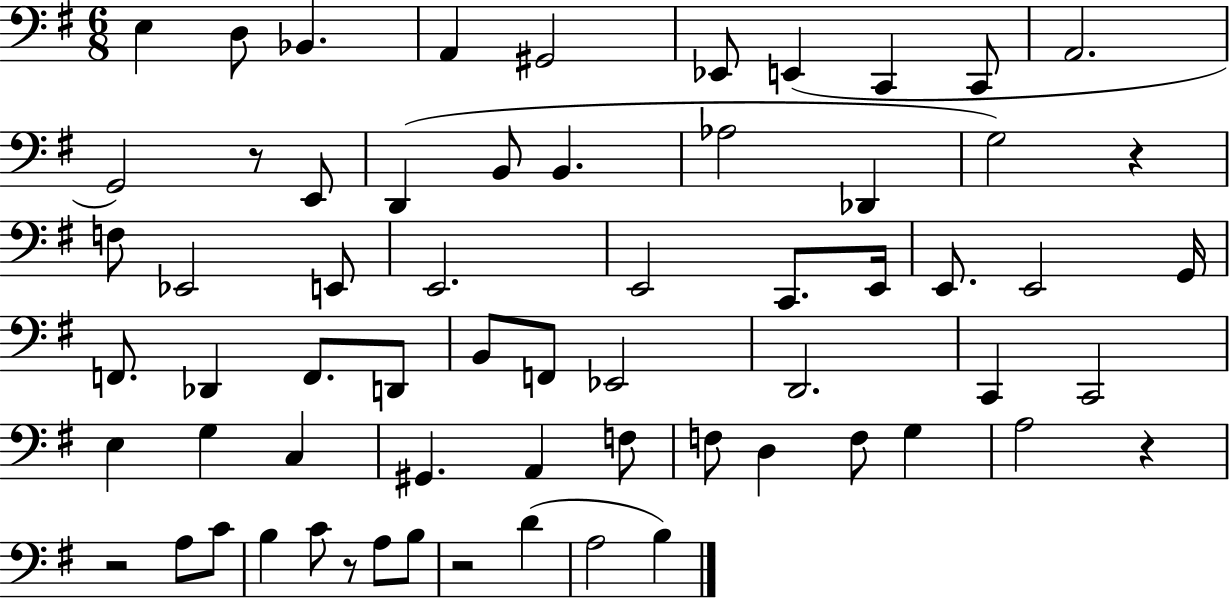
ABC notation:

X:1
T:
M:6/8
L:1/8
K:G clef=bass
E,2 D, _B,,3 | A,,2 ^G,,4 | _E,, (=E,,2 C,,2 C,, | A,,6 |
G,,4) z E,, | (D,,2 B,, B,,3 | _A,4 _D,,2 | G,4) z2 |
=F, _E,,4 =E,, | E,,6 | E,,4 C,,3/2 E,,/2 | E,,3/2 E,,4 G,,/2 |
=F,,3/2 _D,,2 =F,,3/2 =D,, | B,, =F,, _E,,4 | D,,6 | C,,2 C,,4 |
E,2 G,2 C,2 | ^G,,3 A,,2 =F, | =F, D,2 =F, G,2 | A,4 z2 |
z4 A, C | B,2 C z A, B, | z4 (D2 | A,4 B,2) |]